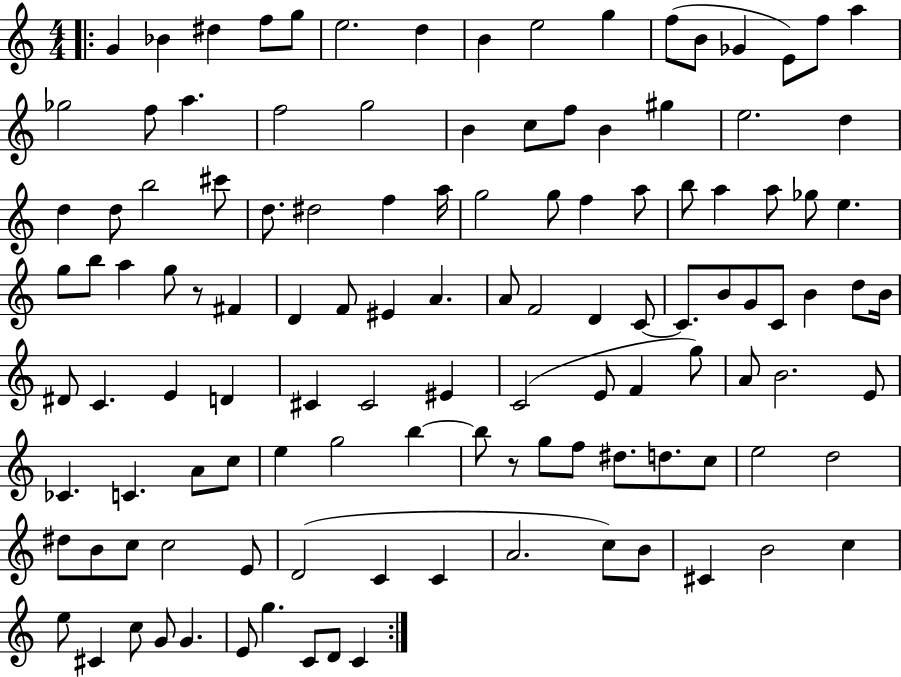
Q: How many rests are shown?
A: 2